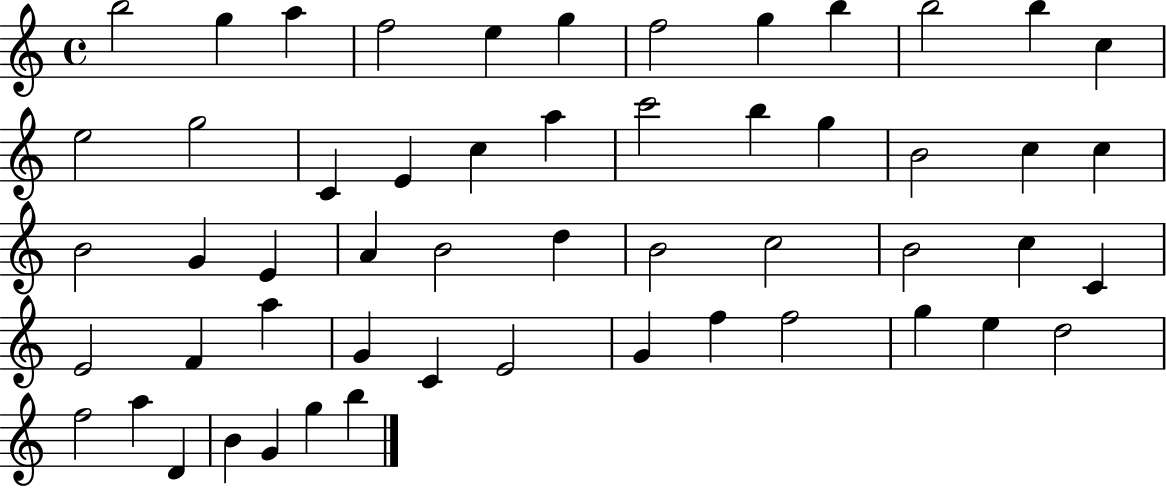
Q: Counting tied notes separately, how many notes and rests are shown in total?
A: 54